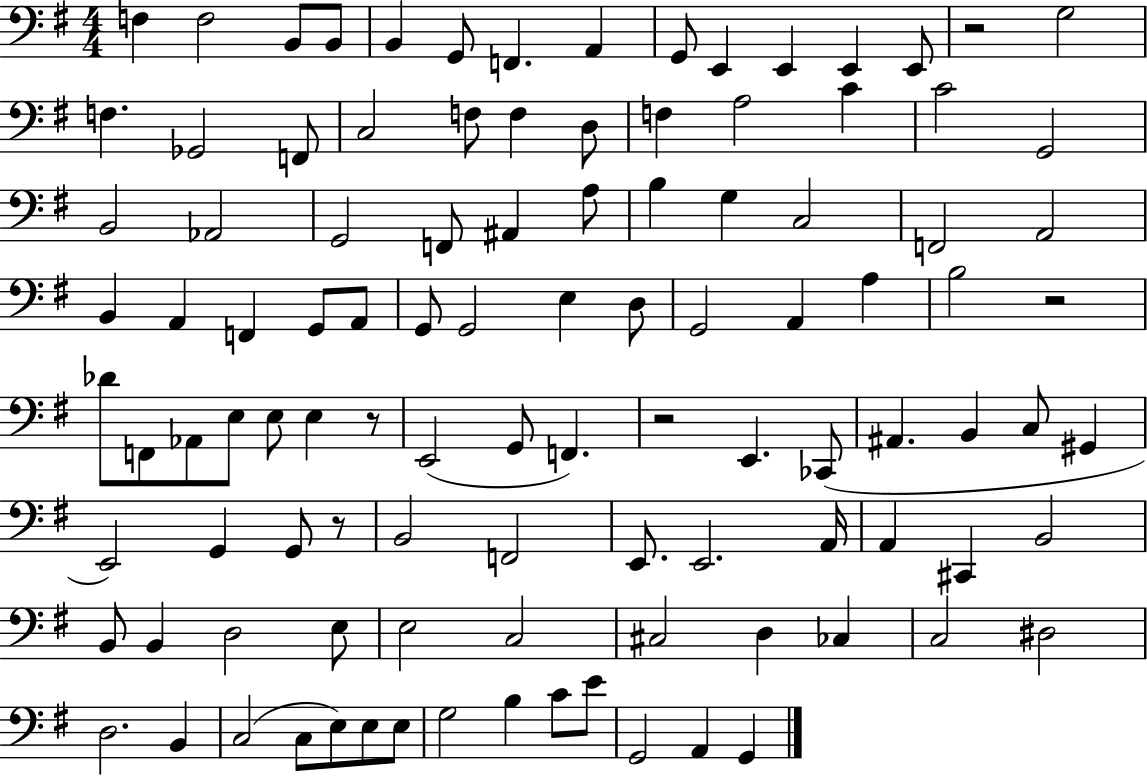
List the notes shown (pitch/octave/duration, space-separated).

F3/q F3/h B2/e B2/e B2/q G2/e F2/q. A2/q G2/e E2/q E2/q E2/q E2/e R/h G3/h F3/q. Gb2/h F2/e C3/h F3/e F3/q D3/e F3/q A3/h C4/q C4/h G2/h B2/h Ab2/h G2/h F2/e A#2/q A3/e B3/q G3/q C3/h F2/h A2/h B2/q A2/q F2/q G2/e A2/e G2/e G2/h E3/q D3/e G2/h A2/q A3/q B3/h R/h Db4/e F2/e Ab2/e E3/e E3/e E3/q R/e E2/h G2/e F2/q. R/h E2/q. Cb2/e A#2/q. B2/q C3/e G#2/q E2/h G2/q G2/e R/e B2/h F2/h E2/e. E2/h. A2/s A2/q C#2/q B2/h B2/e B2/q D3/h E3/e E3/h C3/h C#3/h D3/q Cb3/q C3/h D#3/h D3/h. B2/q C3/h C3/e E3/e E3/e E3/e G3/h B3/q C4/e E4/e G2/h A2/q G2/q